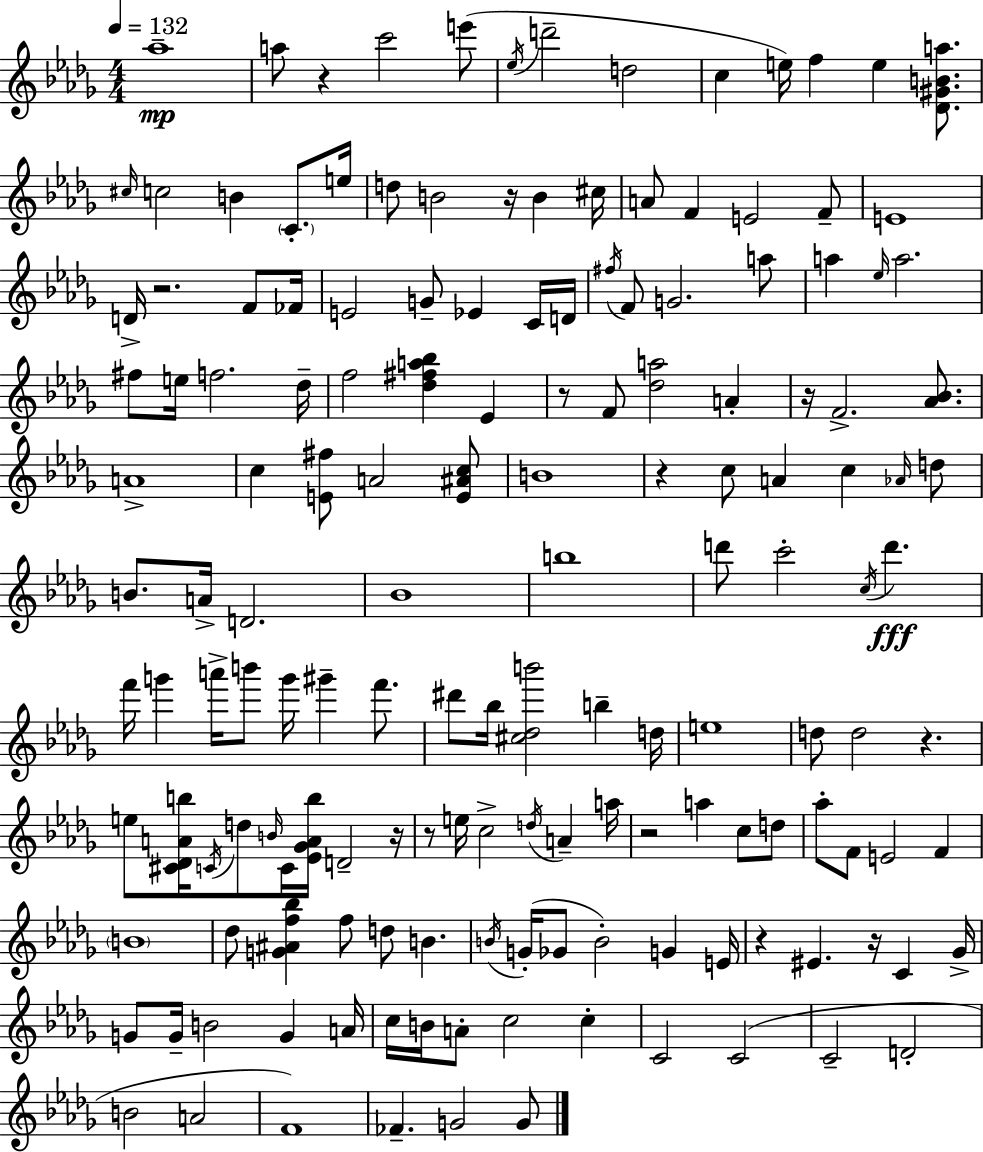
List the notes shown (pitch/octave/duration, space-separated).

Ab5/w A5/e R/q C6/h E6/e {Eb5/s} D6/h D5/h C5/q E5/s F5/q E5/q [Db4,G#4,B4,A5]/e. {C#5/s} C5/h B4/q C4/e. E5/s D5/e B4/h R/s B4/q C#5/s A4/e F4/q E4/h F4/e E4/w D4/s R/h. F4/e Fb4/s E4/h G4/e Eb4/q C4/s D4/s {F#5/s} F4/e G4/h. A5/e A5/q {Eb5/s} A5/h. F#5/e E5/s F5/h. Db5/s F5/h [Db5,F#5,A5,Bb5]/q Eb4/q R/e F4/e [Db5,A5]/h A4/q R/s F4/h. [Ab4,Bb4]/e. A4/w C5/q [E4,F#5]/e A4/h [E4,A#4,C5]/e B4/w R/q C5/e A4/q C5/q {Ab4/s} D5/e B4/e. A4/s D4/h. Bb4/w B5/w D6/e C6/h {C5/s} D6/q. F6/s G6/q A6/s B6/e G6/s G#6/q F6/e. D#6/e Bb5/s [C#5,Db5,B6]/h B5/q D5/s E5/w D5/e D5/h R/q. E5/e [C#4,Db4,A4,B5]/s {C4/s} D5/e {B4/s} C4/s [Eb4,Gb4,A4,B5]/s D4/h R/s R/e E5/s C5/h {D5/s} A4/q A5/s R/h A5/q C5/e D5/e Ab5/e F4/e E4/h F4/q B4/w Db5/e [G4,A#4,F5,Bb5]/q F5/e D5/e B4/q. {B4/s} G4/s Gb4/e B4/h G4/q E4/s R/q E#4/q. R/s C4/q Gb4/s G4/e G4/s B4/h G4/q A4/s C5/s B4/s A4/e C5/h C5/q C4/h C4/h C4/h D4/h B4/h A4/h F4/w Fb4/q. G4/h G4/e